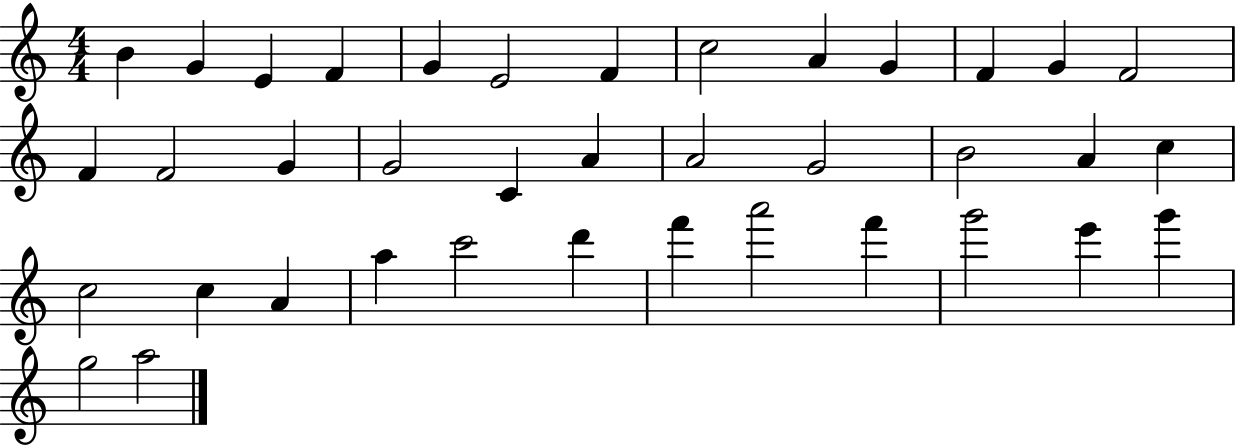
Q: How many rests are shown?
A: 0